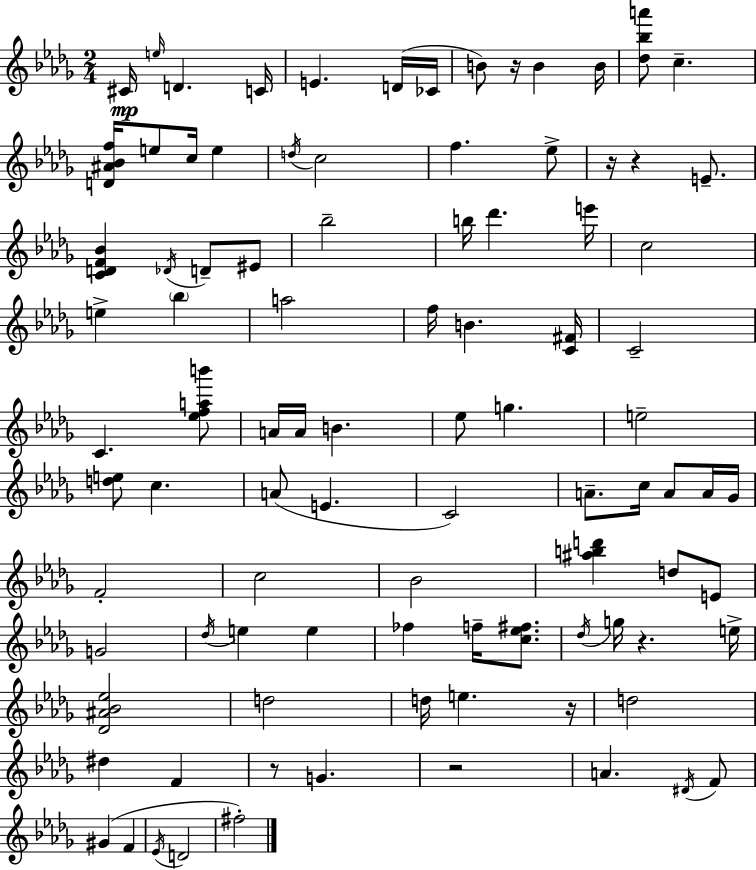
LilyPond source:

{
  \clef treble
  \numericTimeSignature
  \time 2/4
  \key bes \minor
  cis'16\mp \grace { e''16 } d'4. c'16 | e'4. d'16( ces'16 | b'8) r16 b'4 b'16 | <des'' bes'' a'''>8 c''4.-- | \break <d' ais' bes' f''>16 e''8 c''16 e''4 | \acciaccatura { d''16 } c''2 | f''4. ees''8-> | r16 r4 e'8.-- | \break <c' d' f' bes'>4 \acciaccatura { des'16 } d'8-- eis'8 | bes''2-- | b''16 des'''4. e'''16 | c''2 | \break e''4-> \parenthesize bes''4 | a''2 | f''16 b'4. <c' fis'>16 | c'2-- | \break c'4. <ees'' f'' a'' b'''>8 | a'16 a'16 b'4. | ees''8 g''4. | e''2-- | \break <d'' e''>8 c''4. | a'8( e'4. | c'2) | a'8.-- c''16 a'8 a'16 ges'16 | \break f'2-. | c''2 | bes'2 | <ais'' b'' d'''>4 d''8 e'8 | \break g'2 | \acciaccatura { des''16 } e''4 e''4 | fes''4 f''16-- <c'' ees'' fis''>8. | \acciaccatura { des''16 } g''16 r4. e''16-> | \break <des' ais' bes' ees''>2 | d''2 | d''16 e''4. r16 | d''2 | \break dis''4 f'4 | r8 g'4. | r2 | a'4. \acciaccatura { dis'16 } f'8 | \break gis'4( f'4 | \acciaccatura { ees'16 } d'2 | fis''2-.) | \bar "|."
}